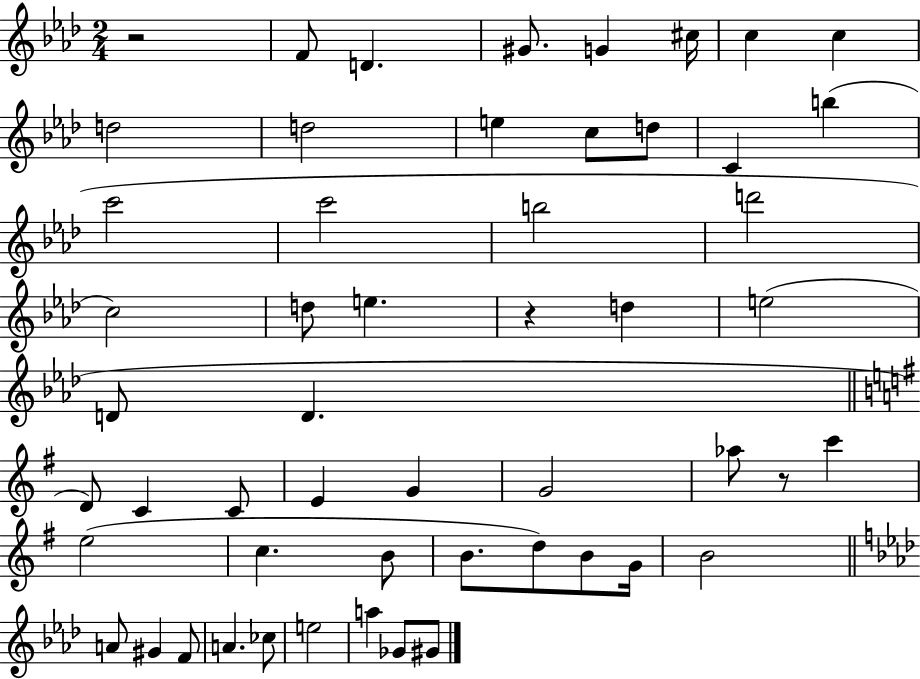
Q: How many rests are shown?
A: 3